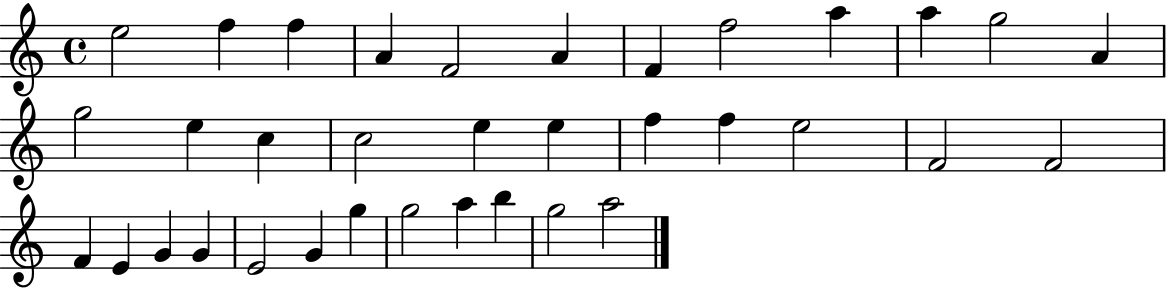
{
  \clef treble
  \time 4/4
  \defaultTimeSignature
  \key c \major
  e''2 f''4 f''4 | a'4 f'2 a'4 | f'4 f''2 a''4 | a''4 g''2 a'4 | \break g''2 e''4 c''4 | c''2 e''4 e''4 | f''4 f''4 e''2 | f'2 f'2 | \break f'4 e'4 g'4 g'4 | e'2 g'4 g''4 | g''2 a''4 b''4 | g''2 a''2 | \break \bar "|."
}